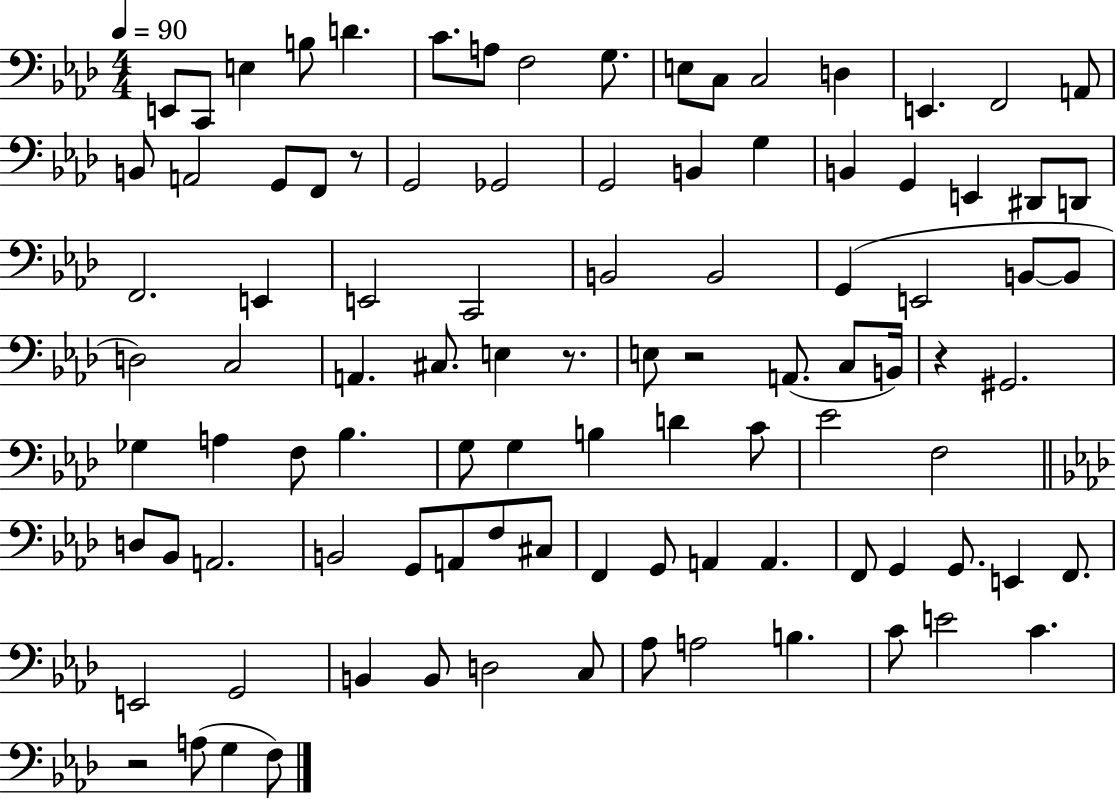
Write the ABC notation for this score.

X:1
T:
M:4/4
L:1/8
Q:1/4=90
K:Ab clef=bass
=E,, C,, =E,2 =B, =D3 | C3/2 =A, F,4 G,3/2 | =E, C, C,4 =D,2 | =E,,3 F,,4 =A,, |
=B,, =A,,4 G,, F,, z | G,,4 _G,,4 | G,,4 =B,,2 G,2 | =B,,2 G,,2 =E,,2 ^D,, =D,, |
F,,6 =E,,2 | =E,,4 C,,4 | =B,,4 =B,,4 | (G,,2 =E,,4 =B,,- =B,, |
=D,4) C,4 | =A,,3 ^C,3/2 =E,2 z3/2 | =E, z4 (=A,,3/2 C, =B,,/2) | z2 ^G,,6 |
_G,2 =A,2 F, B,3 | G, G,2 =B,2 =D2 C | E4 F,4 ||
K:Fm clef=bass
=D, B,, =A,,6 | =B,,4 G,, =A,, F, ^C, | F,,2 G,, =A,,2 =A,,3 | F,, G,,2 G,,3/2 =E,,2 F,,3/2 |
=E,,4 G,,4 | =B,,2 =B,, =D,4 C, | A, =A,4 =B,3 | C =E4 C3 |
z4 (=A, G,2 F,) |]